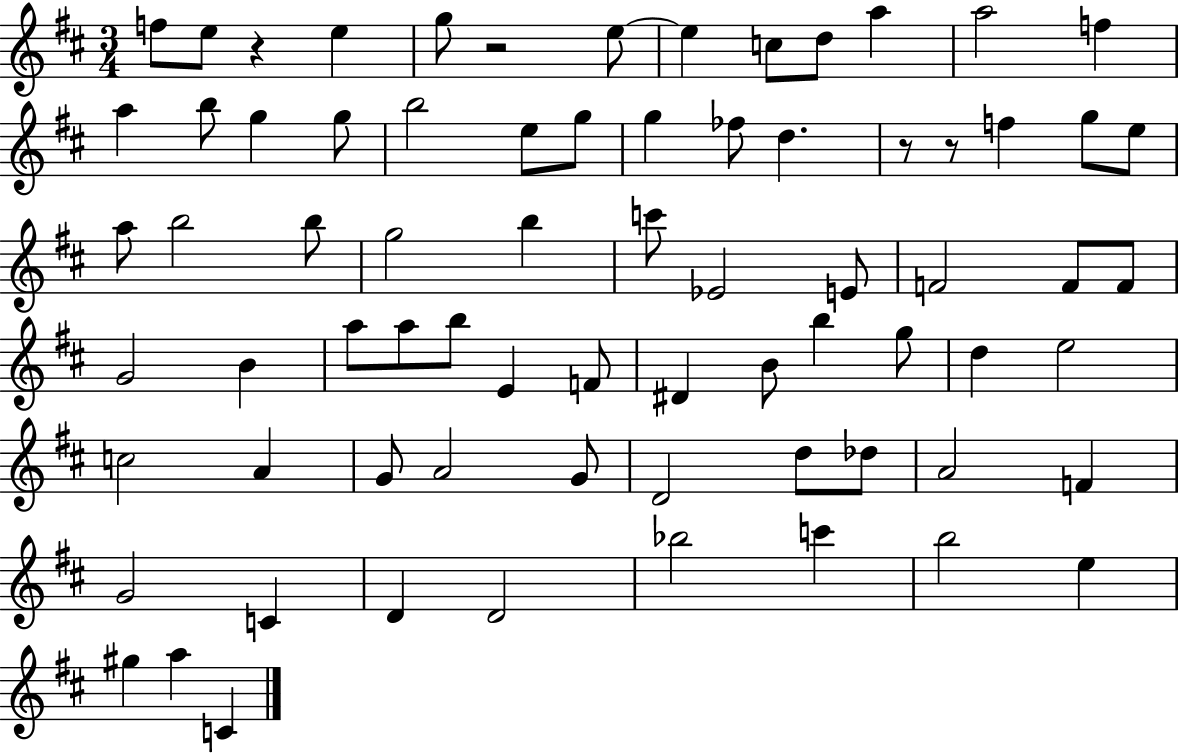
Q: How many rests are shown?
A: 4